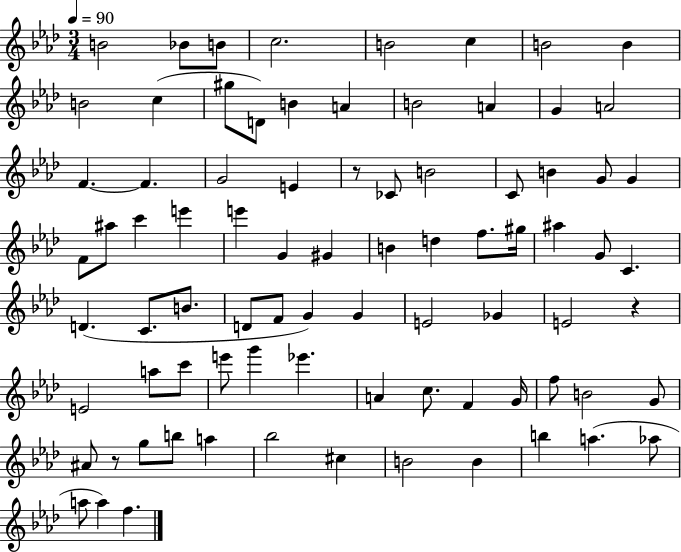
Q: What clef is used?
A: treble